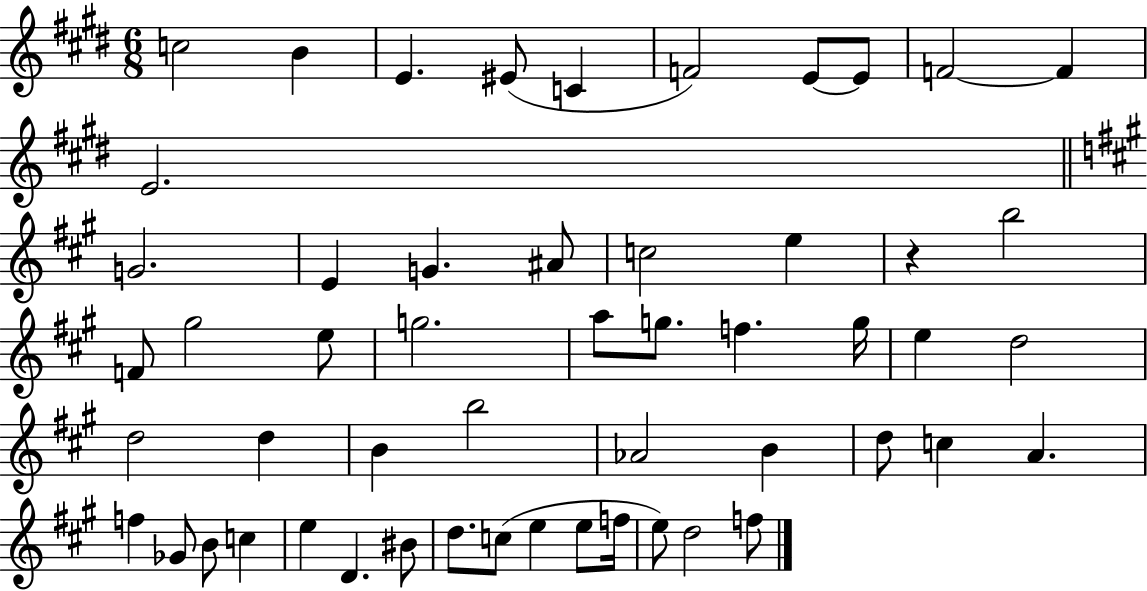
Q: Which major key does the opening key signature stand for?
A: E major